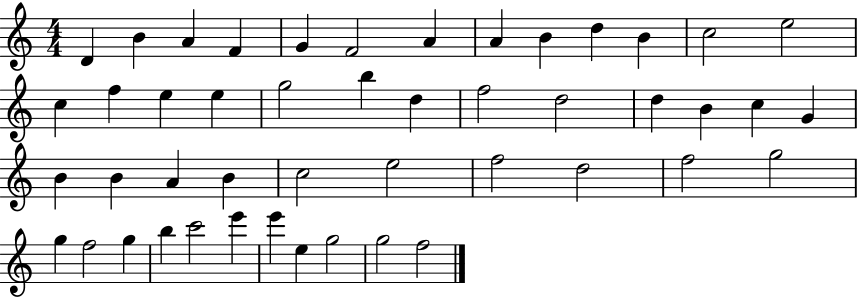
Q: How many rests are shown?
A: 0